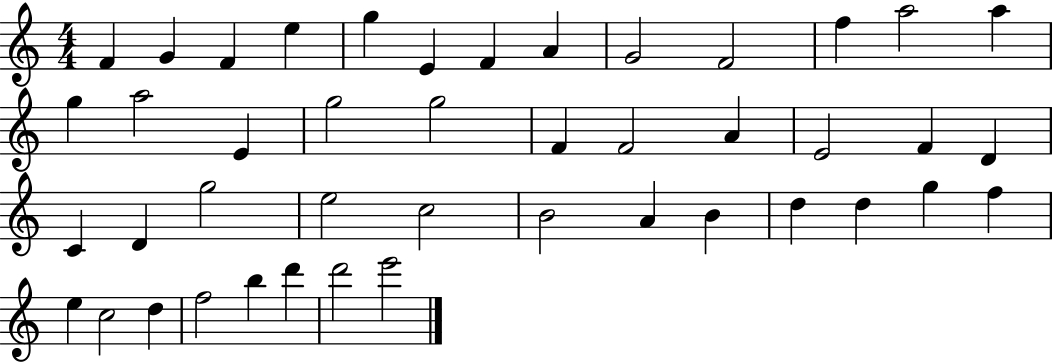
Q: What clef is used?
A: treble